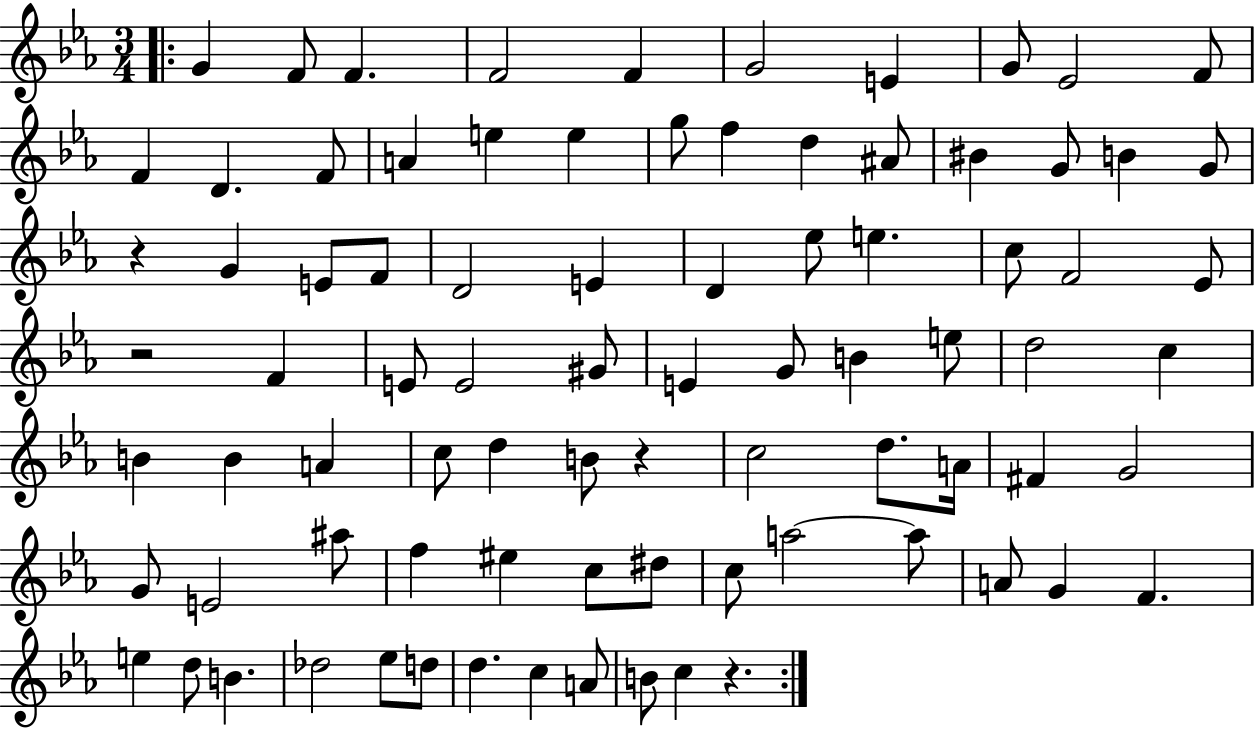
{
  \clef treble
  \numericTimeSignature
  \time 3/4
  \key ees \major
  \repeat volta 2 { \bar ".|:" g'4 f'8 f'4. | f'2 f'4 | g'2 e'4 | g'8 ees'2 f'8 | \break f'4 d'4. f'8 | a'4 e''4 e''4 | g''8 f''4 d''4 ais'8 | bis'4 g'8 b'4 g'8 | \break r4 g'4 e'8 f'8 | d'2 e'4 | d'4 ees''8 e''4. | c''8 f'2 ees'8 | \break r2 f'4 | e'8 e'2 gis'8 | e'4 g'8 b'4 e''8 | d''2 c''4 | \break b'4 b'4 a'4 | c''8 d''4 b'8 r4 | c''2 d''8. a'16 | fis'4 g'2 | \break g'8 e'2 ais''8 | f''4 eis''4 c''8 dis''8 | c''8 a''2~ a''8 | a'8 g'4 f'4. | \break e''4 d''8 b'4. | des''2 ees''8 d''8 | d''4. c''4 a'8 | b'8 c''4 r4. | \break }
}